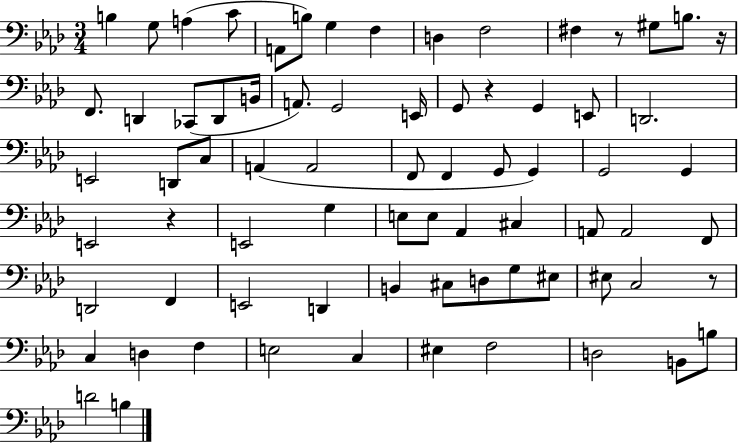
B3/q G3/e A3/q C4/e A2/e B3/e G3/q F3/q D3/q F3/h F#3/q R/e G#3/e B3/e. R/s F2/e. D2/q Cb2/e D2/e B2/s A2/e. G2/h E2/s G2/e R/q G2/q E2/e D2/h. E2/h D2/e C3/e A2/q A2/h F2/e F2/q G2/e G2/q G2/h G2/q E2/h R/q E2/h G3/q E3/e E3/e Ab2/q C#3/q A2/e A2/h F2/e D2/h F2/q E2/h D2/q B2/q C#3/e D3/e G3/e E#3/e E#3/e C3/h R/e C3/q D3/q F3/q E3/h C3/q E#3/q F3/h D3/h B2/e B3/e D4/h B3/q